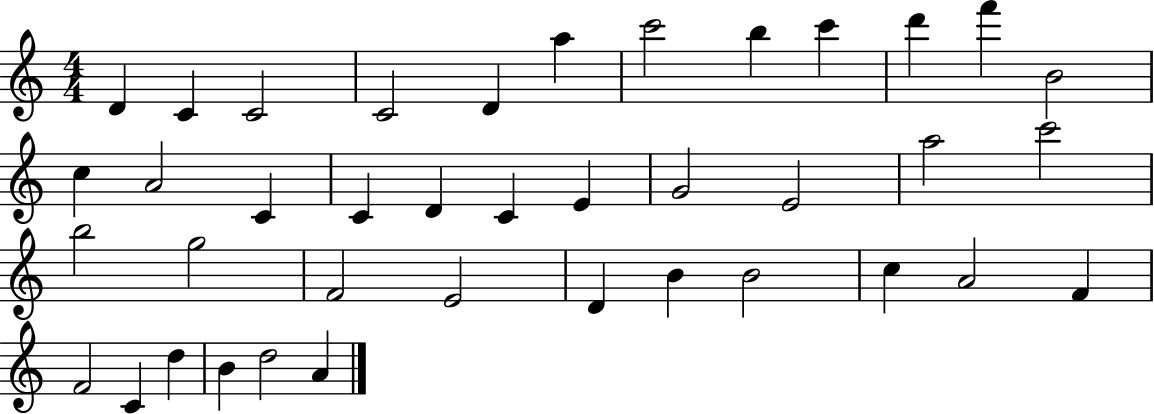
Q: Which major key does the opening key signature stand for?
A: C major